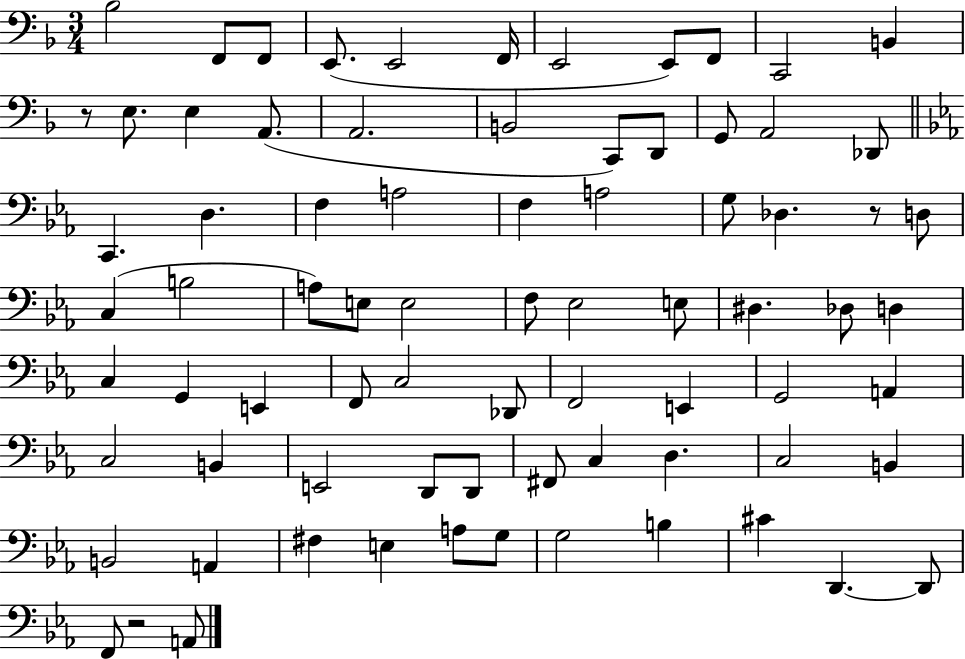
Bb3/h F2/e F2/e E2/e. E2/h F2/s E2/h E2/e F2/e C2/h B2/q R/e E3/e. E3/q A2/e. A2/h. B2/h C2/e D2/e G2/e A2/h Db2/e C2/q. D3/q. F3/q A3/h F3/q A3/h G3/e Db3/q. R/e D3/e C3/q B3/h A3/e E3/e E3/h F3/e Eb3/h E3/e D#3/q. Db3/e D3/q C3/q G2/q E2/q F2/e C3/h Db2/e F2/h E2/q G2/h A2/q C3/h B2/q E2/h D2/e D2/e F#2/e C3/q D3/q. C3/h B2/q B2/h A2/q F#3/q E3/q A3/e G3/e G3/h B3/q C#4/q D2/q. D2/e F2/e R/h A2/e